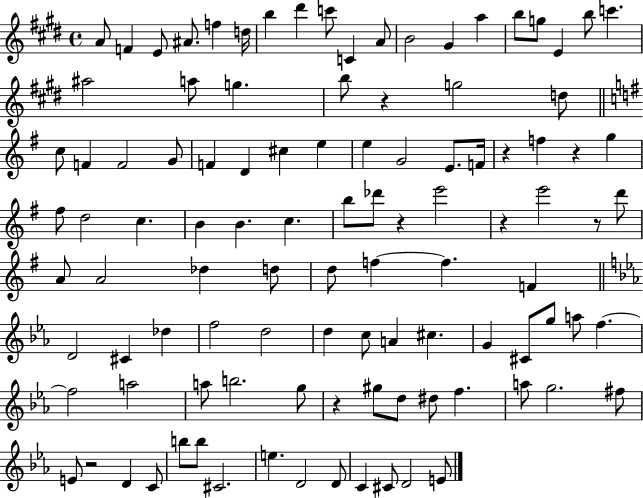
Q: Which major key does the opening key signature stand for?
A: E major